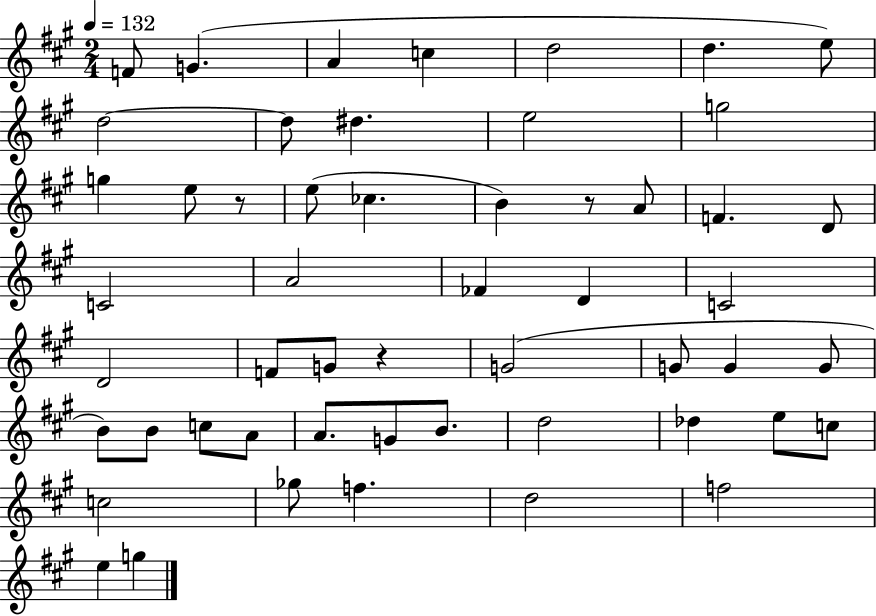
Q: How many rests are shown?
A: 3